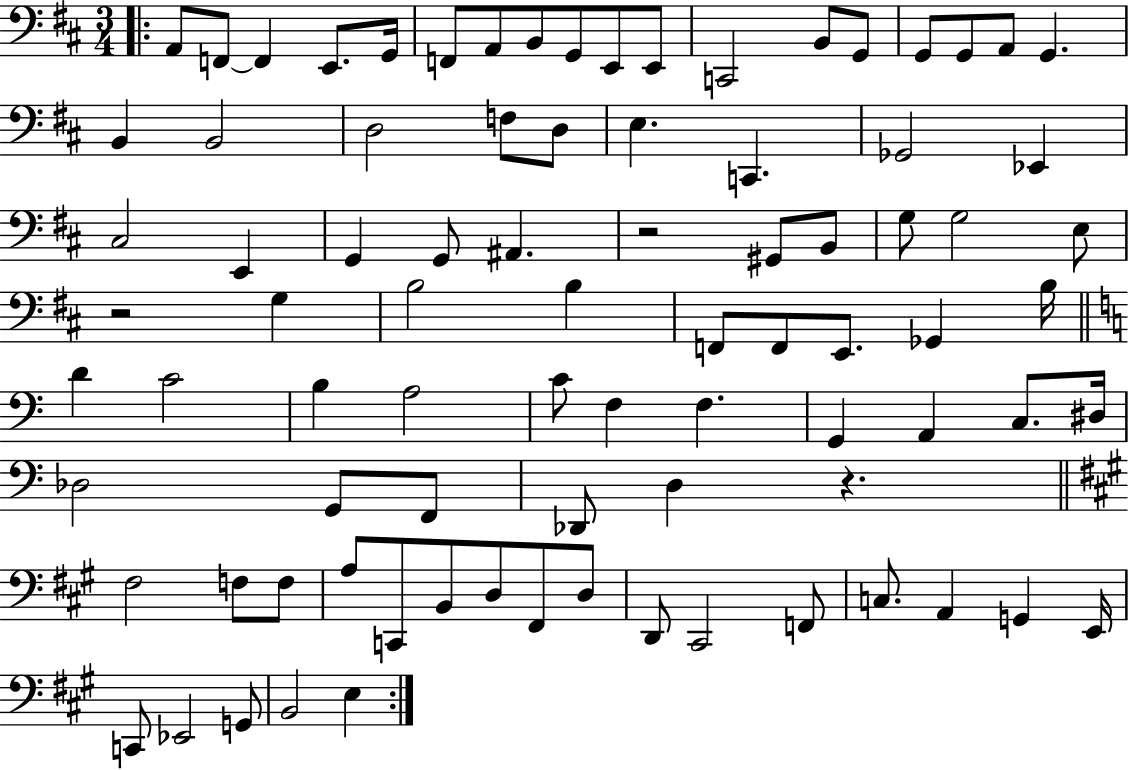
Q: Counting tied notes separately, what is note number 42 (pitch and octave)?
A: F2